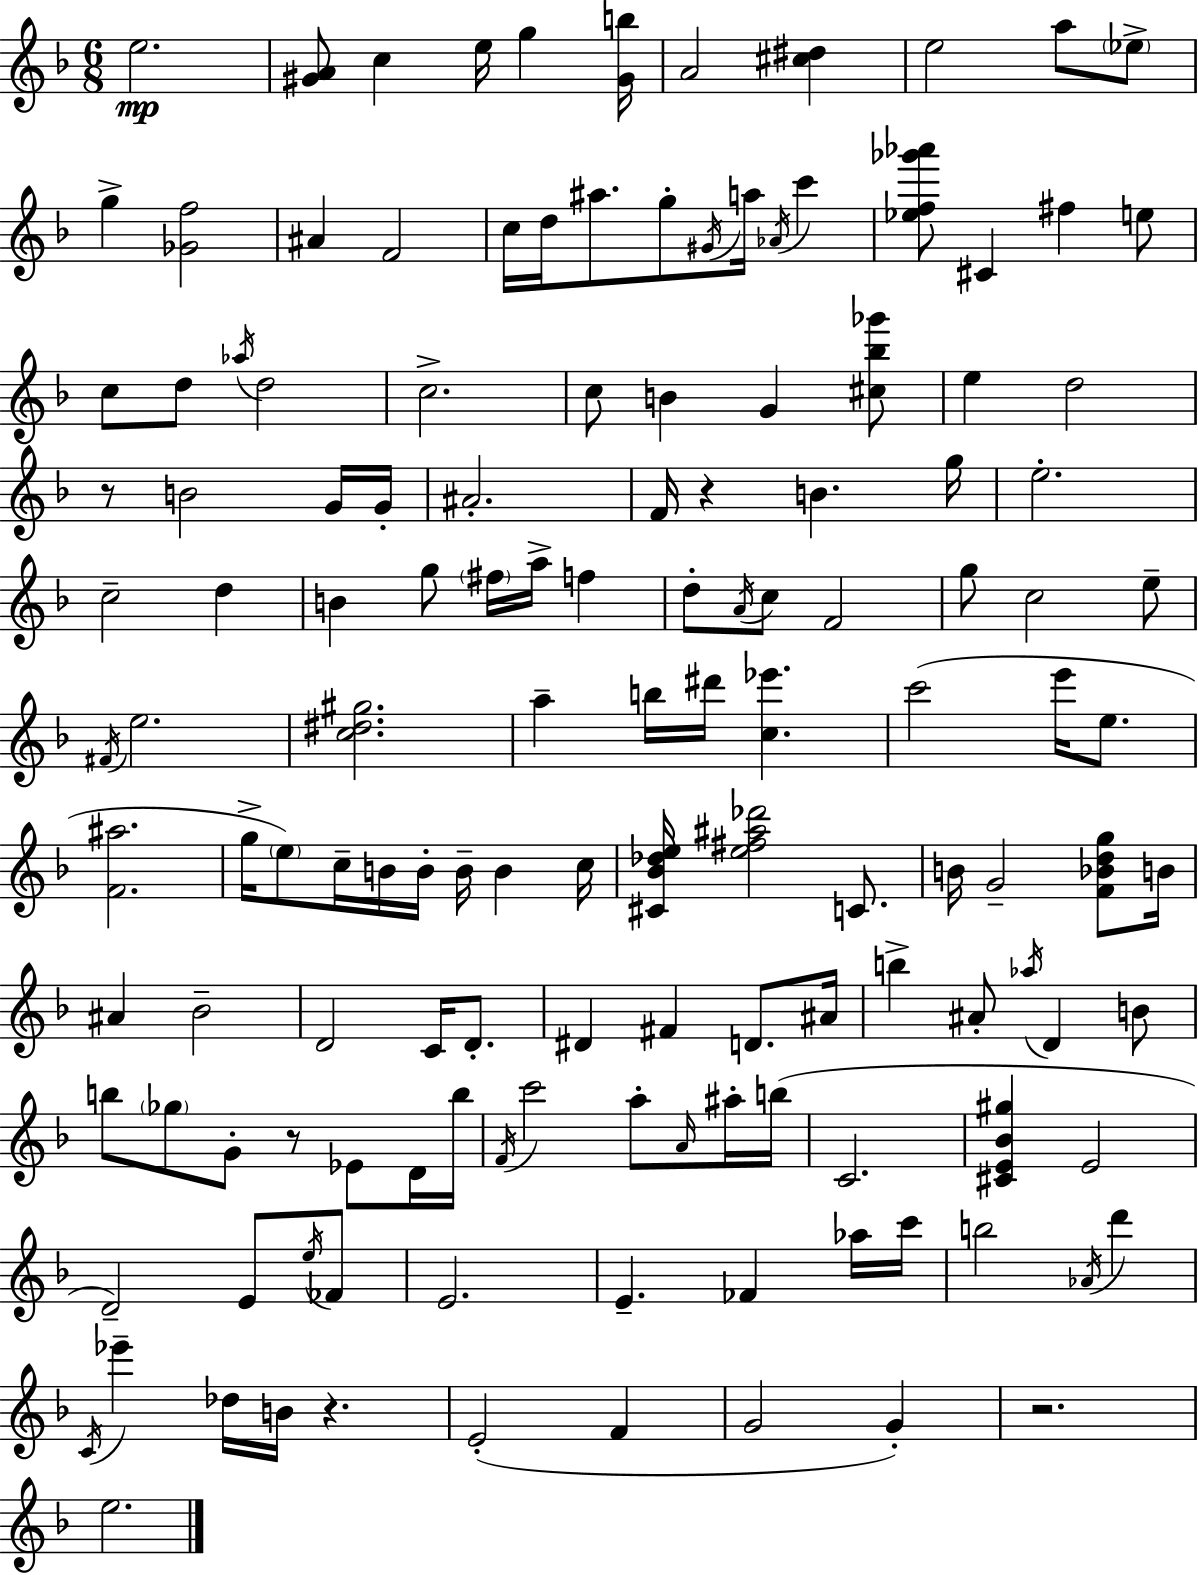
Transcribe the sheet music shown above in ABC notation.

X:1
T:
M:6/8
L:1/8
K:Dm
!mp!e6 | [^GA] c2 e/2 =g2 [^G=b]/2 | A4 [^c^d]2 | e4 a !accent!_e |
!accent!g2 [_Gf]4 | ^A2 F4 | c/2 d/2 ^a3/2 .g {/^G/2} =a/2 {/_A/2} c'2 | [_ef_g'_a'] ^C2 ^f2 =e |
c d {/_a/2} d4 | !accent!c6 | c =B2 G2 [^c_b_g'] | e2 d4 |
z =B4 G/2 .G/2 | .^A6 | F/2 z2 =B3 g/2 | .e6 |
!tenuto!c4 d2 | =B2 g ^f/2 !accent!a/2 =f2 | .d {/A/2} c F4 | g c4 !tenuto!e |
{/^F/2} e6 | [c^d^g]6 | !tenuto!a2 =b/2 ^d'/2 [c_e']3 | (c'4 e'/2 e3/2 |
[F^a]6 | !accent!g/2 e) !tenuto!c/2 =B/2 .=B/2 !tenuto!=B/2 =B2 c/2 | [^CB_de]/2 [e^f^a_d']4 =C3/2 | =B/2 !tenuto!G4 [F_Bdg] =B/2 |
^A2 !tenuto!B4 | D4 C/2 .D3/2 | ^D2 ^F2 =D3/2 ^A/2 | !accent!=b2 .^A {/_a/2} D2 =B |
=b _g .=G z _E D/2 =b/2 | {/F/2} c'4 .a {A/2} .^a/2 (=b/2 | C6 | [^CEB^g]2 E4 |
!tenuto!D4) E {/e/2} _F | E6 | !tenuto!E3 _F2 _a/2 c'/2 | =b4 {/_A/2} d'2 |
{/C/2} !tenuto!_e'2 _d/2 =B/2 z3 | (.E4 F2 | G4 .G2) | z6 |
e6 |]